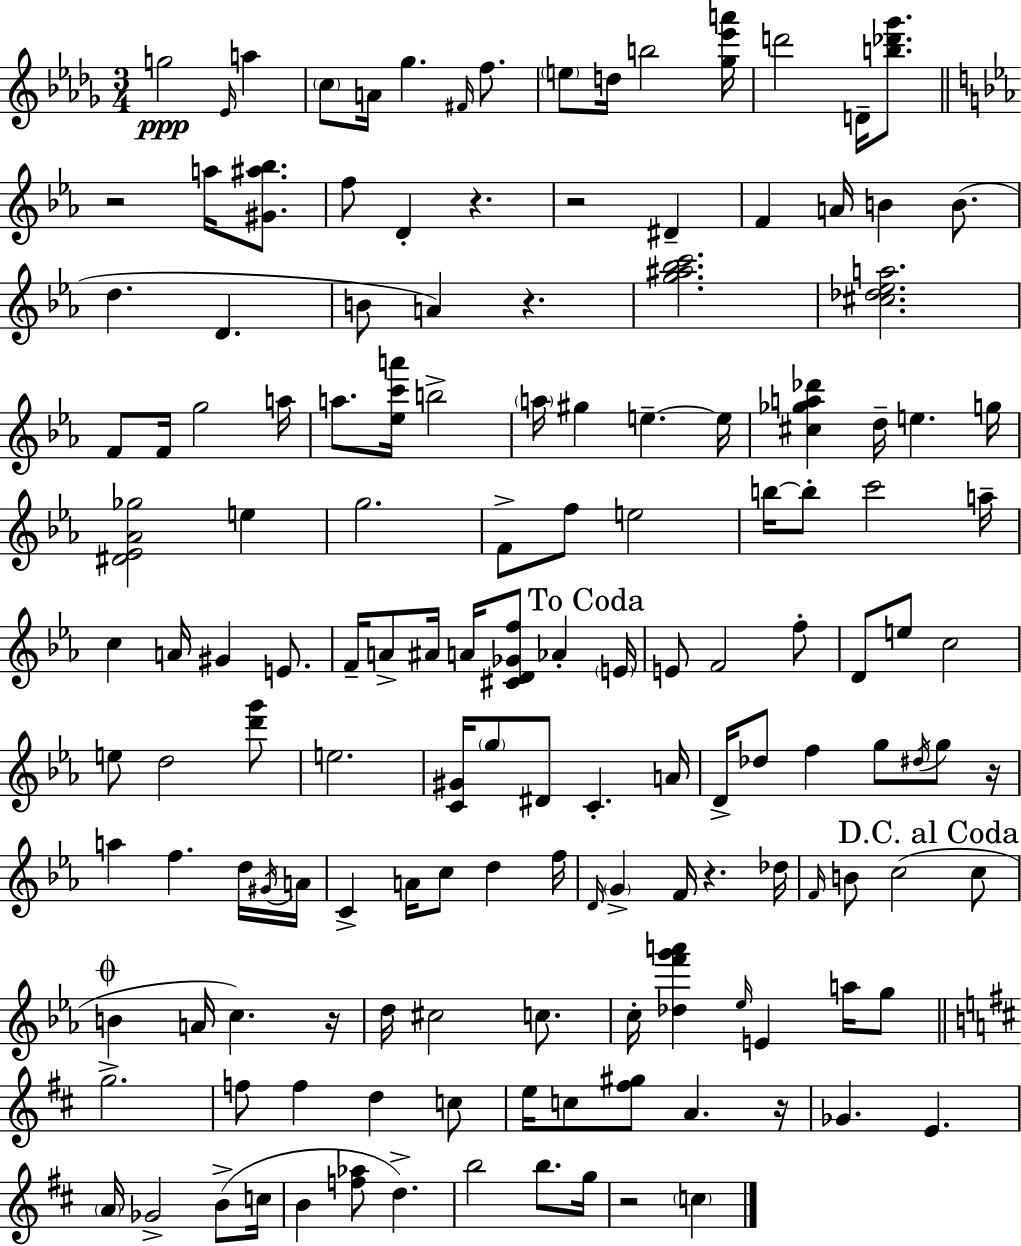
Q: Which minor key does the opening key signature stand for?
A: Bb minor